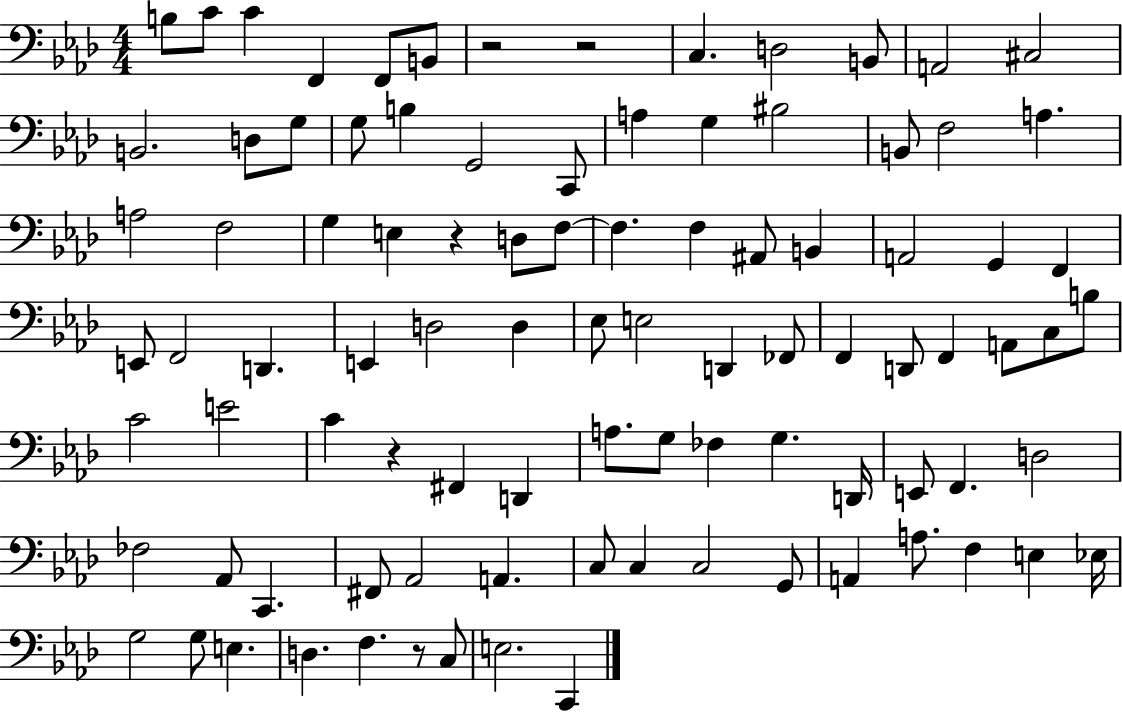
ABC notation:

X:1
T:
M:4/4
L:1/8
K:Ab clef=bass
=B, C C2 F,,2 F,, =B,, | z4 z4 | C,3 =D,4 =B,, | =A,,4 ^C,4 |
=B,,6 =D, G, | G, =B,2 G,,4 C,, | =A,2 G,2 ^B,4 | =B,, F,4 =A,3 |
=A,4 F,4 | G,2 =E,2 z2 =D, F,- | F,3 F,2 ^A,, =B,,2 | =A,,4 G,,2 F,,2 |
=E,, F,,4 =D,,3 | =E,,2 =D,4 =D,2 | E, =E,4 =D,,2 _F,, | F,,2 =D,, F,,2 =A,, C, =B, |
C4 =E4 | C2 z2 ^F,,2 =D,,2 | =A,3/2 G, _F,2 G,3 =D,,/2 | =E,, F,,3 =D,4 |
_F,4 A,, C,,3 | ^F,, A,,4 =A,,3 | C, C,2 C,4 G,, | =A,,2 =A,3/2 F,2 =E,2 _E,/2 |
G,4 G, =E,3 | =D,3 F,3 z C, | =E,6 C,,2 |]